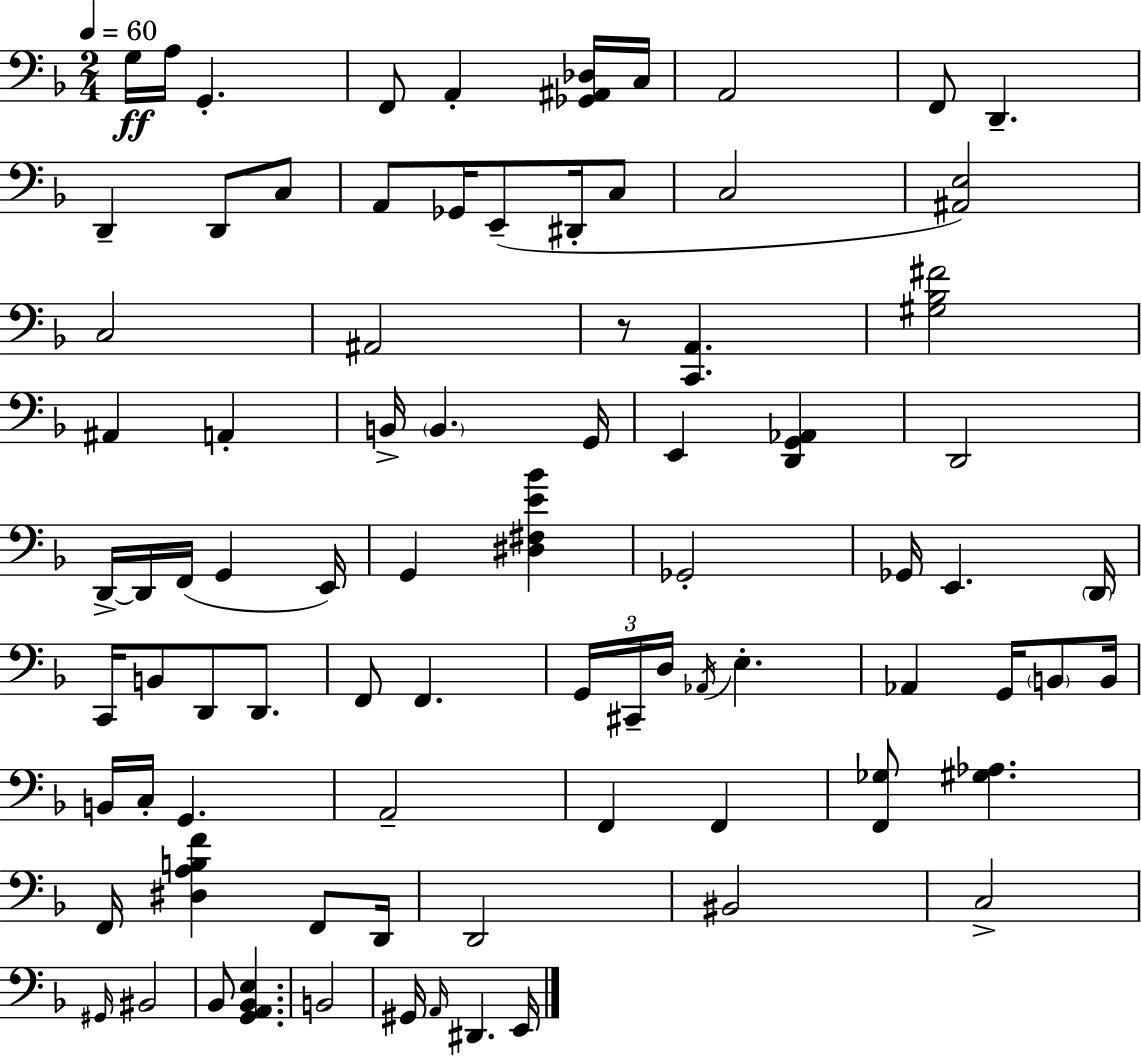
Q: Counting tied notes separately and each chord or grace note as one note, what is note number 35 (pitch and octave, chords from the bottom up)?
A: F2